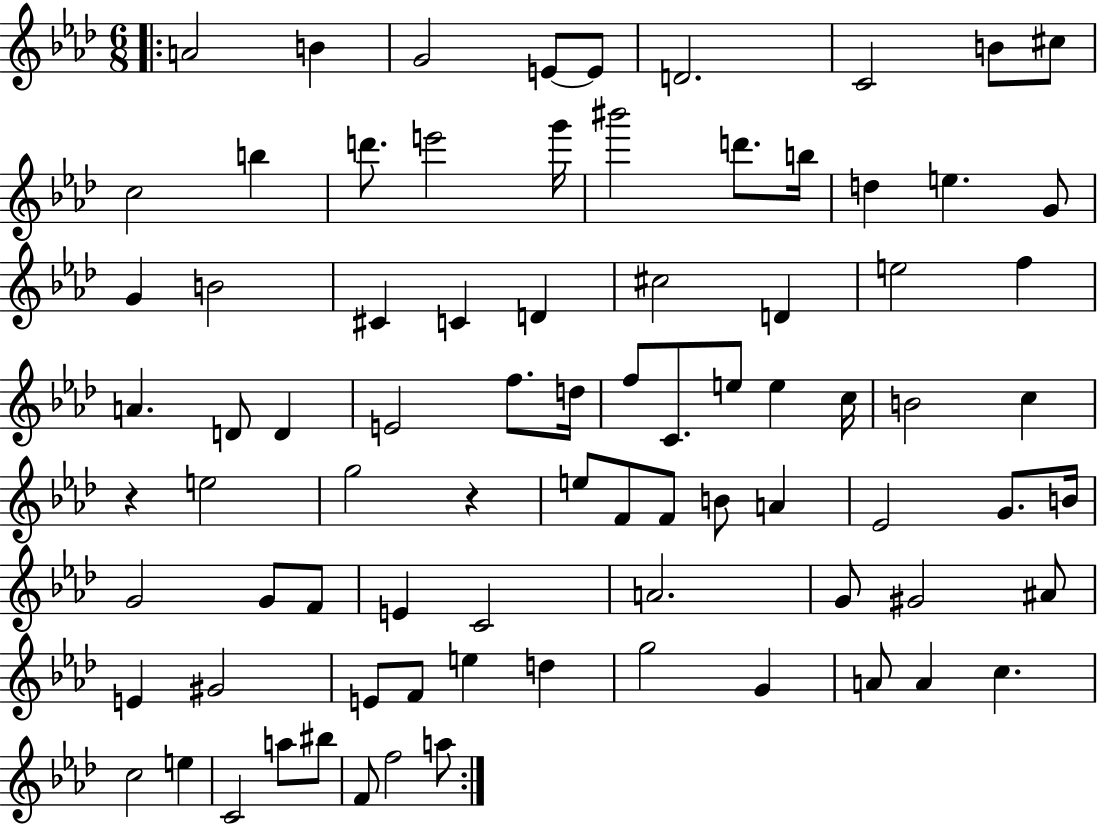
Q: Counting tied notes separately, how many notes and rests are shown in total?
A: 82